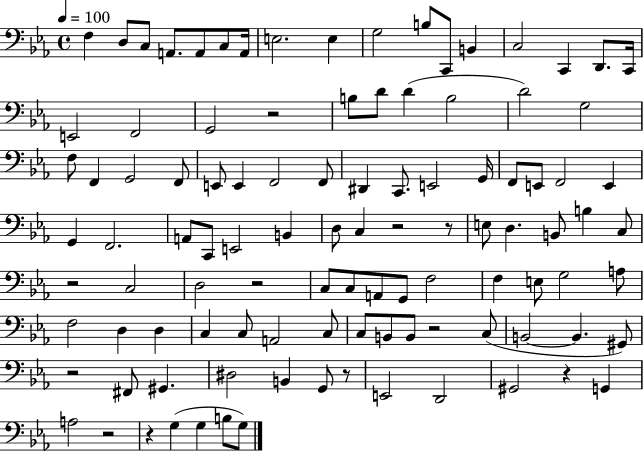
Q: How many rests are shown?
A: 11